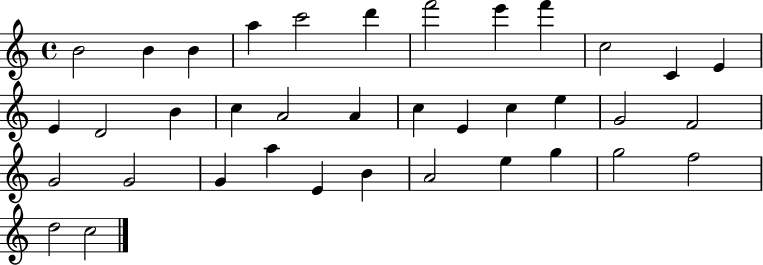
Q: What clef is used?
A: treble